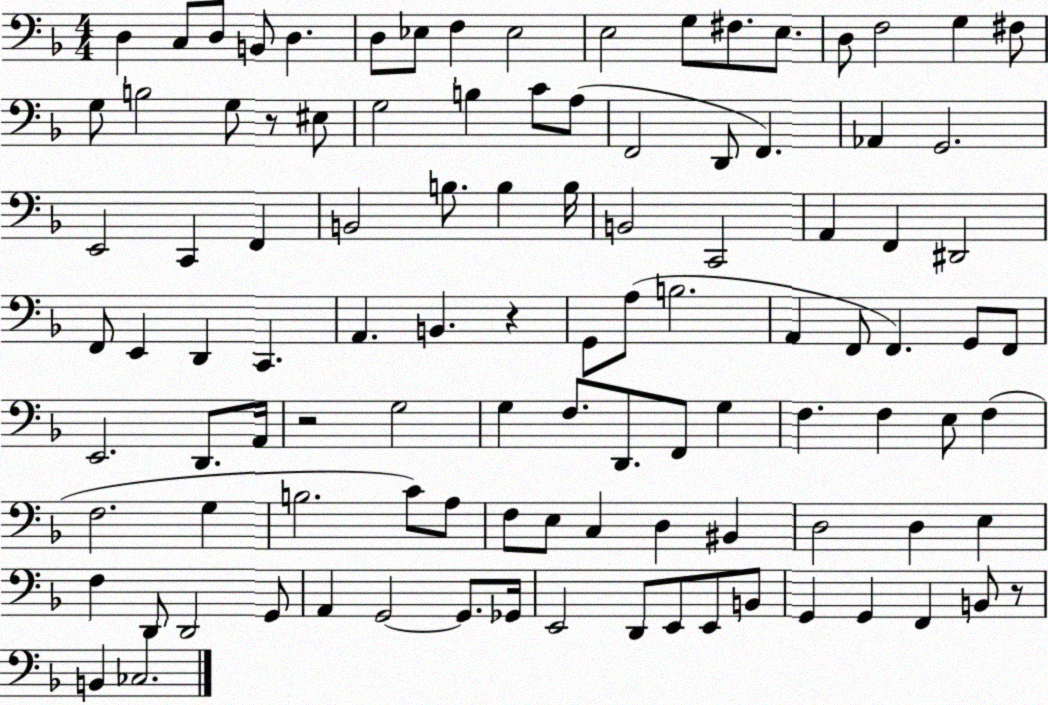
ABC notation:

X:1
T:
M:4/4
L:1/8
K:F clef=bass
D,2 C, D, =B,, D,3 | D, _E, F,2 _E,4 | E,4 G, ^F,3/2 E,3/2 | D, F,4 G,2 ^F, |
G, =B,4 G, z ^E, | G,4 =B,2 C (A, | F,,4 D,, F,,3) | _A,,2 G,,6 |
E,,4 C,,2 F,,2 | =B,,4 =B,3/2 =B,2 =B,/2 | =B,,4 C,,4 | A,,2 F,,2 ^D,,4 |
F,, E,,2 D,,2 C,,3 | A,,3 =B,,3 z2 | G,, (A, =B,6 | A,,2 F,, F,,3) G,, F,, |
E,,6 D,,3/2 A,,/2 | z4 G,4 | G,2 F,3/2 D,,3/2 F,, G,2 | F,3 F,2 E, (F,2 |
F,6 G,2 | =B,6 C) A, | F, E, C,2 D,2 ^B,,2 | D,4 D,2 E,2 |
F,2 D,, D,,4 G,, | A,,2 G,,4- G,,3/2 _G,,/2 | E,,4 D,, E,, E,, =B,, | G,,2 G,,2 F,,2 =B,, z |
=B,,2 _C,6 |]